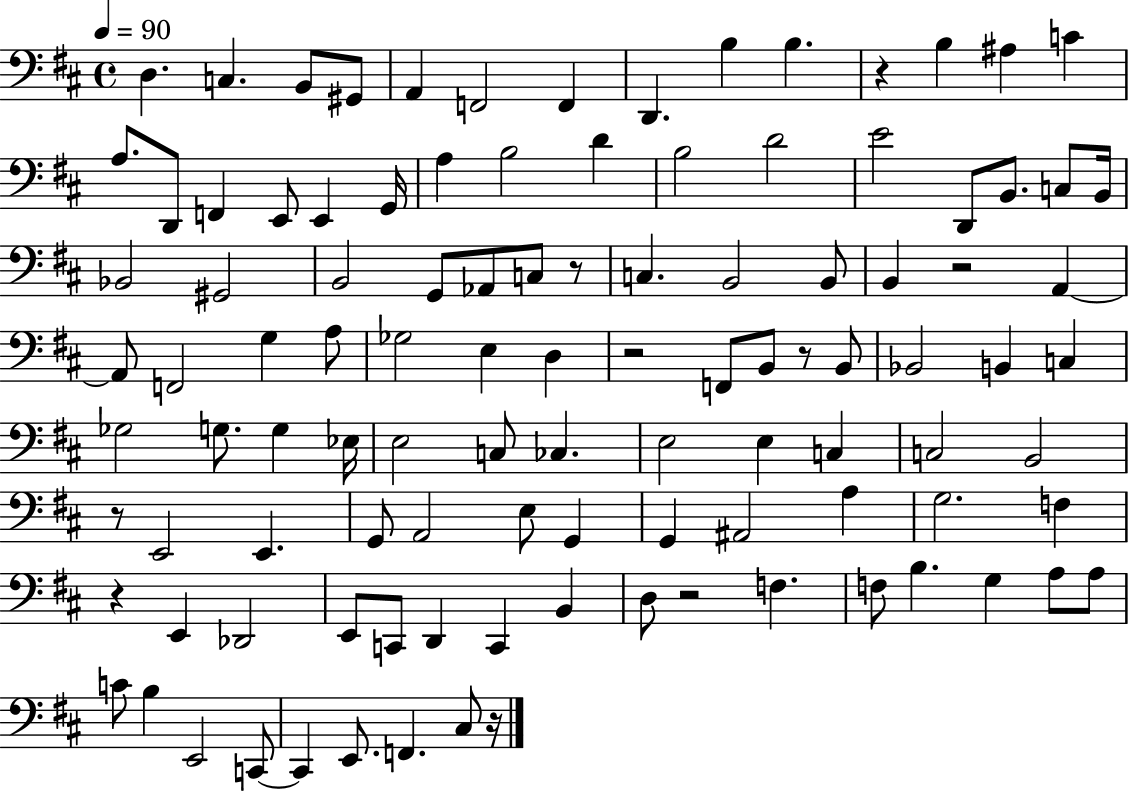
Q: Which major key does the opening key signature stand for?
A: D major